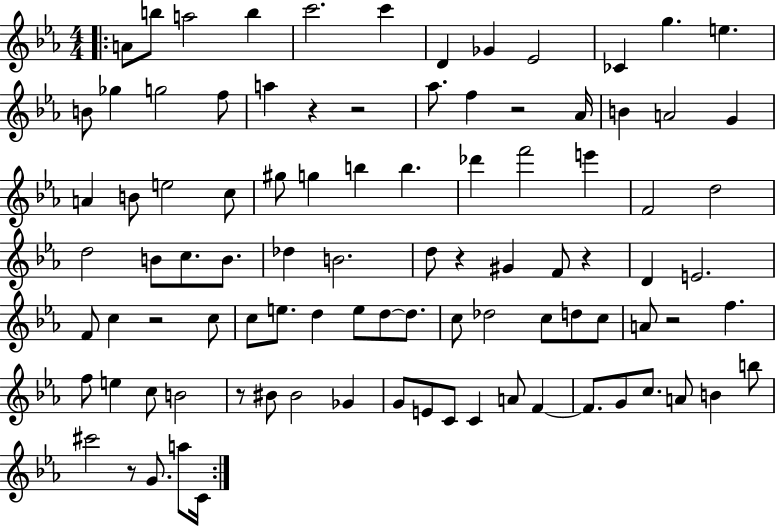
X:1
T:
M:4/4
L:1/8
K:Eb
|: =A =b =a4 =b2 | c'6 c'2 | D2 _G2 E4 | _C2 g3 =e3 |
=B _g2 =g4 f | =a2 z2 z4 | a3/2 f2 z4 A/2 | =B2 =A4 G2 |
=A2 =B =e4 c | ^g =g2 =b2 =b3 | _d'2 f'4 =e'2 | F4 d4 |
d4 =B c3/2 =B3/2 | _d2 =B6 | d z2 ^G2 F z2 | D2 =E6 |
F c2 z4 c | c =e3/2 d2 =e d- d3/2 | c _d4 c =d c | =A z4 f3 |
f =e2 c =B4 | z ^B ^B4 _G2 | G =E C C2 =A F2- | F3/2 G c3/2 =A =B2 =b |
^c'4 z G3/2 =a =C/2 :|